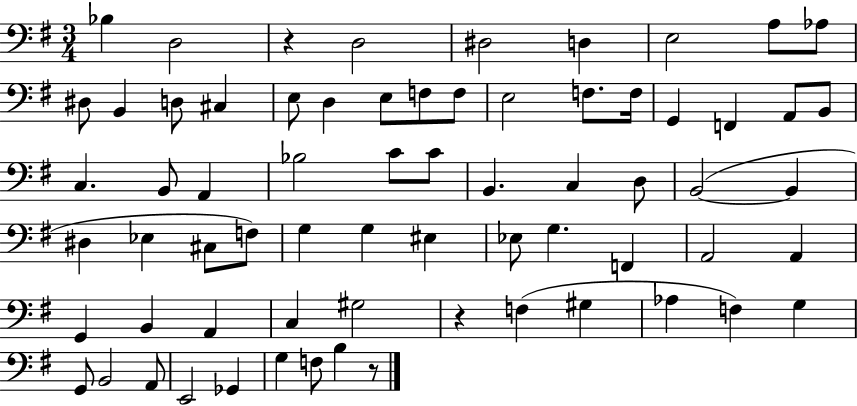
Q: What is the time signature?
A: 3/4